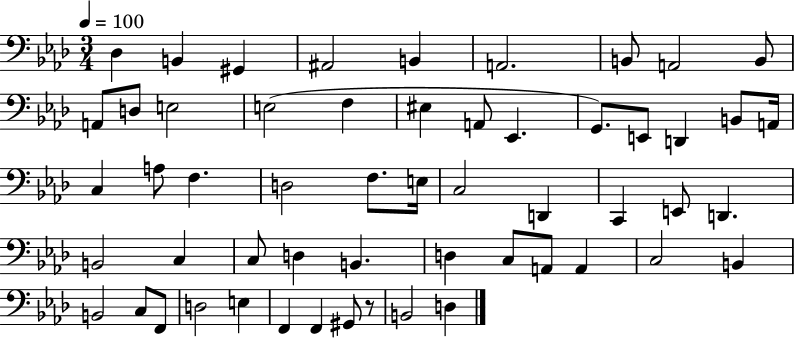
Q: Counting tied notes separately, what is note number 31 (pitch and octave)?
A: C2